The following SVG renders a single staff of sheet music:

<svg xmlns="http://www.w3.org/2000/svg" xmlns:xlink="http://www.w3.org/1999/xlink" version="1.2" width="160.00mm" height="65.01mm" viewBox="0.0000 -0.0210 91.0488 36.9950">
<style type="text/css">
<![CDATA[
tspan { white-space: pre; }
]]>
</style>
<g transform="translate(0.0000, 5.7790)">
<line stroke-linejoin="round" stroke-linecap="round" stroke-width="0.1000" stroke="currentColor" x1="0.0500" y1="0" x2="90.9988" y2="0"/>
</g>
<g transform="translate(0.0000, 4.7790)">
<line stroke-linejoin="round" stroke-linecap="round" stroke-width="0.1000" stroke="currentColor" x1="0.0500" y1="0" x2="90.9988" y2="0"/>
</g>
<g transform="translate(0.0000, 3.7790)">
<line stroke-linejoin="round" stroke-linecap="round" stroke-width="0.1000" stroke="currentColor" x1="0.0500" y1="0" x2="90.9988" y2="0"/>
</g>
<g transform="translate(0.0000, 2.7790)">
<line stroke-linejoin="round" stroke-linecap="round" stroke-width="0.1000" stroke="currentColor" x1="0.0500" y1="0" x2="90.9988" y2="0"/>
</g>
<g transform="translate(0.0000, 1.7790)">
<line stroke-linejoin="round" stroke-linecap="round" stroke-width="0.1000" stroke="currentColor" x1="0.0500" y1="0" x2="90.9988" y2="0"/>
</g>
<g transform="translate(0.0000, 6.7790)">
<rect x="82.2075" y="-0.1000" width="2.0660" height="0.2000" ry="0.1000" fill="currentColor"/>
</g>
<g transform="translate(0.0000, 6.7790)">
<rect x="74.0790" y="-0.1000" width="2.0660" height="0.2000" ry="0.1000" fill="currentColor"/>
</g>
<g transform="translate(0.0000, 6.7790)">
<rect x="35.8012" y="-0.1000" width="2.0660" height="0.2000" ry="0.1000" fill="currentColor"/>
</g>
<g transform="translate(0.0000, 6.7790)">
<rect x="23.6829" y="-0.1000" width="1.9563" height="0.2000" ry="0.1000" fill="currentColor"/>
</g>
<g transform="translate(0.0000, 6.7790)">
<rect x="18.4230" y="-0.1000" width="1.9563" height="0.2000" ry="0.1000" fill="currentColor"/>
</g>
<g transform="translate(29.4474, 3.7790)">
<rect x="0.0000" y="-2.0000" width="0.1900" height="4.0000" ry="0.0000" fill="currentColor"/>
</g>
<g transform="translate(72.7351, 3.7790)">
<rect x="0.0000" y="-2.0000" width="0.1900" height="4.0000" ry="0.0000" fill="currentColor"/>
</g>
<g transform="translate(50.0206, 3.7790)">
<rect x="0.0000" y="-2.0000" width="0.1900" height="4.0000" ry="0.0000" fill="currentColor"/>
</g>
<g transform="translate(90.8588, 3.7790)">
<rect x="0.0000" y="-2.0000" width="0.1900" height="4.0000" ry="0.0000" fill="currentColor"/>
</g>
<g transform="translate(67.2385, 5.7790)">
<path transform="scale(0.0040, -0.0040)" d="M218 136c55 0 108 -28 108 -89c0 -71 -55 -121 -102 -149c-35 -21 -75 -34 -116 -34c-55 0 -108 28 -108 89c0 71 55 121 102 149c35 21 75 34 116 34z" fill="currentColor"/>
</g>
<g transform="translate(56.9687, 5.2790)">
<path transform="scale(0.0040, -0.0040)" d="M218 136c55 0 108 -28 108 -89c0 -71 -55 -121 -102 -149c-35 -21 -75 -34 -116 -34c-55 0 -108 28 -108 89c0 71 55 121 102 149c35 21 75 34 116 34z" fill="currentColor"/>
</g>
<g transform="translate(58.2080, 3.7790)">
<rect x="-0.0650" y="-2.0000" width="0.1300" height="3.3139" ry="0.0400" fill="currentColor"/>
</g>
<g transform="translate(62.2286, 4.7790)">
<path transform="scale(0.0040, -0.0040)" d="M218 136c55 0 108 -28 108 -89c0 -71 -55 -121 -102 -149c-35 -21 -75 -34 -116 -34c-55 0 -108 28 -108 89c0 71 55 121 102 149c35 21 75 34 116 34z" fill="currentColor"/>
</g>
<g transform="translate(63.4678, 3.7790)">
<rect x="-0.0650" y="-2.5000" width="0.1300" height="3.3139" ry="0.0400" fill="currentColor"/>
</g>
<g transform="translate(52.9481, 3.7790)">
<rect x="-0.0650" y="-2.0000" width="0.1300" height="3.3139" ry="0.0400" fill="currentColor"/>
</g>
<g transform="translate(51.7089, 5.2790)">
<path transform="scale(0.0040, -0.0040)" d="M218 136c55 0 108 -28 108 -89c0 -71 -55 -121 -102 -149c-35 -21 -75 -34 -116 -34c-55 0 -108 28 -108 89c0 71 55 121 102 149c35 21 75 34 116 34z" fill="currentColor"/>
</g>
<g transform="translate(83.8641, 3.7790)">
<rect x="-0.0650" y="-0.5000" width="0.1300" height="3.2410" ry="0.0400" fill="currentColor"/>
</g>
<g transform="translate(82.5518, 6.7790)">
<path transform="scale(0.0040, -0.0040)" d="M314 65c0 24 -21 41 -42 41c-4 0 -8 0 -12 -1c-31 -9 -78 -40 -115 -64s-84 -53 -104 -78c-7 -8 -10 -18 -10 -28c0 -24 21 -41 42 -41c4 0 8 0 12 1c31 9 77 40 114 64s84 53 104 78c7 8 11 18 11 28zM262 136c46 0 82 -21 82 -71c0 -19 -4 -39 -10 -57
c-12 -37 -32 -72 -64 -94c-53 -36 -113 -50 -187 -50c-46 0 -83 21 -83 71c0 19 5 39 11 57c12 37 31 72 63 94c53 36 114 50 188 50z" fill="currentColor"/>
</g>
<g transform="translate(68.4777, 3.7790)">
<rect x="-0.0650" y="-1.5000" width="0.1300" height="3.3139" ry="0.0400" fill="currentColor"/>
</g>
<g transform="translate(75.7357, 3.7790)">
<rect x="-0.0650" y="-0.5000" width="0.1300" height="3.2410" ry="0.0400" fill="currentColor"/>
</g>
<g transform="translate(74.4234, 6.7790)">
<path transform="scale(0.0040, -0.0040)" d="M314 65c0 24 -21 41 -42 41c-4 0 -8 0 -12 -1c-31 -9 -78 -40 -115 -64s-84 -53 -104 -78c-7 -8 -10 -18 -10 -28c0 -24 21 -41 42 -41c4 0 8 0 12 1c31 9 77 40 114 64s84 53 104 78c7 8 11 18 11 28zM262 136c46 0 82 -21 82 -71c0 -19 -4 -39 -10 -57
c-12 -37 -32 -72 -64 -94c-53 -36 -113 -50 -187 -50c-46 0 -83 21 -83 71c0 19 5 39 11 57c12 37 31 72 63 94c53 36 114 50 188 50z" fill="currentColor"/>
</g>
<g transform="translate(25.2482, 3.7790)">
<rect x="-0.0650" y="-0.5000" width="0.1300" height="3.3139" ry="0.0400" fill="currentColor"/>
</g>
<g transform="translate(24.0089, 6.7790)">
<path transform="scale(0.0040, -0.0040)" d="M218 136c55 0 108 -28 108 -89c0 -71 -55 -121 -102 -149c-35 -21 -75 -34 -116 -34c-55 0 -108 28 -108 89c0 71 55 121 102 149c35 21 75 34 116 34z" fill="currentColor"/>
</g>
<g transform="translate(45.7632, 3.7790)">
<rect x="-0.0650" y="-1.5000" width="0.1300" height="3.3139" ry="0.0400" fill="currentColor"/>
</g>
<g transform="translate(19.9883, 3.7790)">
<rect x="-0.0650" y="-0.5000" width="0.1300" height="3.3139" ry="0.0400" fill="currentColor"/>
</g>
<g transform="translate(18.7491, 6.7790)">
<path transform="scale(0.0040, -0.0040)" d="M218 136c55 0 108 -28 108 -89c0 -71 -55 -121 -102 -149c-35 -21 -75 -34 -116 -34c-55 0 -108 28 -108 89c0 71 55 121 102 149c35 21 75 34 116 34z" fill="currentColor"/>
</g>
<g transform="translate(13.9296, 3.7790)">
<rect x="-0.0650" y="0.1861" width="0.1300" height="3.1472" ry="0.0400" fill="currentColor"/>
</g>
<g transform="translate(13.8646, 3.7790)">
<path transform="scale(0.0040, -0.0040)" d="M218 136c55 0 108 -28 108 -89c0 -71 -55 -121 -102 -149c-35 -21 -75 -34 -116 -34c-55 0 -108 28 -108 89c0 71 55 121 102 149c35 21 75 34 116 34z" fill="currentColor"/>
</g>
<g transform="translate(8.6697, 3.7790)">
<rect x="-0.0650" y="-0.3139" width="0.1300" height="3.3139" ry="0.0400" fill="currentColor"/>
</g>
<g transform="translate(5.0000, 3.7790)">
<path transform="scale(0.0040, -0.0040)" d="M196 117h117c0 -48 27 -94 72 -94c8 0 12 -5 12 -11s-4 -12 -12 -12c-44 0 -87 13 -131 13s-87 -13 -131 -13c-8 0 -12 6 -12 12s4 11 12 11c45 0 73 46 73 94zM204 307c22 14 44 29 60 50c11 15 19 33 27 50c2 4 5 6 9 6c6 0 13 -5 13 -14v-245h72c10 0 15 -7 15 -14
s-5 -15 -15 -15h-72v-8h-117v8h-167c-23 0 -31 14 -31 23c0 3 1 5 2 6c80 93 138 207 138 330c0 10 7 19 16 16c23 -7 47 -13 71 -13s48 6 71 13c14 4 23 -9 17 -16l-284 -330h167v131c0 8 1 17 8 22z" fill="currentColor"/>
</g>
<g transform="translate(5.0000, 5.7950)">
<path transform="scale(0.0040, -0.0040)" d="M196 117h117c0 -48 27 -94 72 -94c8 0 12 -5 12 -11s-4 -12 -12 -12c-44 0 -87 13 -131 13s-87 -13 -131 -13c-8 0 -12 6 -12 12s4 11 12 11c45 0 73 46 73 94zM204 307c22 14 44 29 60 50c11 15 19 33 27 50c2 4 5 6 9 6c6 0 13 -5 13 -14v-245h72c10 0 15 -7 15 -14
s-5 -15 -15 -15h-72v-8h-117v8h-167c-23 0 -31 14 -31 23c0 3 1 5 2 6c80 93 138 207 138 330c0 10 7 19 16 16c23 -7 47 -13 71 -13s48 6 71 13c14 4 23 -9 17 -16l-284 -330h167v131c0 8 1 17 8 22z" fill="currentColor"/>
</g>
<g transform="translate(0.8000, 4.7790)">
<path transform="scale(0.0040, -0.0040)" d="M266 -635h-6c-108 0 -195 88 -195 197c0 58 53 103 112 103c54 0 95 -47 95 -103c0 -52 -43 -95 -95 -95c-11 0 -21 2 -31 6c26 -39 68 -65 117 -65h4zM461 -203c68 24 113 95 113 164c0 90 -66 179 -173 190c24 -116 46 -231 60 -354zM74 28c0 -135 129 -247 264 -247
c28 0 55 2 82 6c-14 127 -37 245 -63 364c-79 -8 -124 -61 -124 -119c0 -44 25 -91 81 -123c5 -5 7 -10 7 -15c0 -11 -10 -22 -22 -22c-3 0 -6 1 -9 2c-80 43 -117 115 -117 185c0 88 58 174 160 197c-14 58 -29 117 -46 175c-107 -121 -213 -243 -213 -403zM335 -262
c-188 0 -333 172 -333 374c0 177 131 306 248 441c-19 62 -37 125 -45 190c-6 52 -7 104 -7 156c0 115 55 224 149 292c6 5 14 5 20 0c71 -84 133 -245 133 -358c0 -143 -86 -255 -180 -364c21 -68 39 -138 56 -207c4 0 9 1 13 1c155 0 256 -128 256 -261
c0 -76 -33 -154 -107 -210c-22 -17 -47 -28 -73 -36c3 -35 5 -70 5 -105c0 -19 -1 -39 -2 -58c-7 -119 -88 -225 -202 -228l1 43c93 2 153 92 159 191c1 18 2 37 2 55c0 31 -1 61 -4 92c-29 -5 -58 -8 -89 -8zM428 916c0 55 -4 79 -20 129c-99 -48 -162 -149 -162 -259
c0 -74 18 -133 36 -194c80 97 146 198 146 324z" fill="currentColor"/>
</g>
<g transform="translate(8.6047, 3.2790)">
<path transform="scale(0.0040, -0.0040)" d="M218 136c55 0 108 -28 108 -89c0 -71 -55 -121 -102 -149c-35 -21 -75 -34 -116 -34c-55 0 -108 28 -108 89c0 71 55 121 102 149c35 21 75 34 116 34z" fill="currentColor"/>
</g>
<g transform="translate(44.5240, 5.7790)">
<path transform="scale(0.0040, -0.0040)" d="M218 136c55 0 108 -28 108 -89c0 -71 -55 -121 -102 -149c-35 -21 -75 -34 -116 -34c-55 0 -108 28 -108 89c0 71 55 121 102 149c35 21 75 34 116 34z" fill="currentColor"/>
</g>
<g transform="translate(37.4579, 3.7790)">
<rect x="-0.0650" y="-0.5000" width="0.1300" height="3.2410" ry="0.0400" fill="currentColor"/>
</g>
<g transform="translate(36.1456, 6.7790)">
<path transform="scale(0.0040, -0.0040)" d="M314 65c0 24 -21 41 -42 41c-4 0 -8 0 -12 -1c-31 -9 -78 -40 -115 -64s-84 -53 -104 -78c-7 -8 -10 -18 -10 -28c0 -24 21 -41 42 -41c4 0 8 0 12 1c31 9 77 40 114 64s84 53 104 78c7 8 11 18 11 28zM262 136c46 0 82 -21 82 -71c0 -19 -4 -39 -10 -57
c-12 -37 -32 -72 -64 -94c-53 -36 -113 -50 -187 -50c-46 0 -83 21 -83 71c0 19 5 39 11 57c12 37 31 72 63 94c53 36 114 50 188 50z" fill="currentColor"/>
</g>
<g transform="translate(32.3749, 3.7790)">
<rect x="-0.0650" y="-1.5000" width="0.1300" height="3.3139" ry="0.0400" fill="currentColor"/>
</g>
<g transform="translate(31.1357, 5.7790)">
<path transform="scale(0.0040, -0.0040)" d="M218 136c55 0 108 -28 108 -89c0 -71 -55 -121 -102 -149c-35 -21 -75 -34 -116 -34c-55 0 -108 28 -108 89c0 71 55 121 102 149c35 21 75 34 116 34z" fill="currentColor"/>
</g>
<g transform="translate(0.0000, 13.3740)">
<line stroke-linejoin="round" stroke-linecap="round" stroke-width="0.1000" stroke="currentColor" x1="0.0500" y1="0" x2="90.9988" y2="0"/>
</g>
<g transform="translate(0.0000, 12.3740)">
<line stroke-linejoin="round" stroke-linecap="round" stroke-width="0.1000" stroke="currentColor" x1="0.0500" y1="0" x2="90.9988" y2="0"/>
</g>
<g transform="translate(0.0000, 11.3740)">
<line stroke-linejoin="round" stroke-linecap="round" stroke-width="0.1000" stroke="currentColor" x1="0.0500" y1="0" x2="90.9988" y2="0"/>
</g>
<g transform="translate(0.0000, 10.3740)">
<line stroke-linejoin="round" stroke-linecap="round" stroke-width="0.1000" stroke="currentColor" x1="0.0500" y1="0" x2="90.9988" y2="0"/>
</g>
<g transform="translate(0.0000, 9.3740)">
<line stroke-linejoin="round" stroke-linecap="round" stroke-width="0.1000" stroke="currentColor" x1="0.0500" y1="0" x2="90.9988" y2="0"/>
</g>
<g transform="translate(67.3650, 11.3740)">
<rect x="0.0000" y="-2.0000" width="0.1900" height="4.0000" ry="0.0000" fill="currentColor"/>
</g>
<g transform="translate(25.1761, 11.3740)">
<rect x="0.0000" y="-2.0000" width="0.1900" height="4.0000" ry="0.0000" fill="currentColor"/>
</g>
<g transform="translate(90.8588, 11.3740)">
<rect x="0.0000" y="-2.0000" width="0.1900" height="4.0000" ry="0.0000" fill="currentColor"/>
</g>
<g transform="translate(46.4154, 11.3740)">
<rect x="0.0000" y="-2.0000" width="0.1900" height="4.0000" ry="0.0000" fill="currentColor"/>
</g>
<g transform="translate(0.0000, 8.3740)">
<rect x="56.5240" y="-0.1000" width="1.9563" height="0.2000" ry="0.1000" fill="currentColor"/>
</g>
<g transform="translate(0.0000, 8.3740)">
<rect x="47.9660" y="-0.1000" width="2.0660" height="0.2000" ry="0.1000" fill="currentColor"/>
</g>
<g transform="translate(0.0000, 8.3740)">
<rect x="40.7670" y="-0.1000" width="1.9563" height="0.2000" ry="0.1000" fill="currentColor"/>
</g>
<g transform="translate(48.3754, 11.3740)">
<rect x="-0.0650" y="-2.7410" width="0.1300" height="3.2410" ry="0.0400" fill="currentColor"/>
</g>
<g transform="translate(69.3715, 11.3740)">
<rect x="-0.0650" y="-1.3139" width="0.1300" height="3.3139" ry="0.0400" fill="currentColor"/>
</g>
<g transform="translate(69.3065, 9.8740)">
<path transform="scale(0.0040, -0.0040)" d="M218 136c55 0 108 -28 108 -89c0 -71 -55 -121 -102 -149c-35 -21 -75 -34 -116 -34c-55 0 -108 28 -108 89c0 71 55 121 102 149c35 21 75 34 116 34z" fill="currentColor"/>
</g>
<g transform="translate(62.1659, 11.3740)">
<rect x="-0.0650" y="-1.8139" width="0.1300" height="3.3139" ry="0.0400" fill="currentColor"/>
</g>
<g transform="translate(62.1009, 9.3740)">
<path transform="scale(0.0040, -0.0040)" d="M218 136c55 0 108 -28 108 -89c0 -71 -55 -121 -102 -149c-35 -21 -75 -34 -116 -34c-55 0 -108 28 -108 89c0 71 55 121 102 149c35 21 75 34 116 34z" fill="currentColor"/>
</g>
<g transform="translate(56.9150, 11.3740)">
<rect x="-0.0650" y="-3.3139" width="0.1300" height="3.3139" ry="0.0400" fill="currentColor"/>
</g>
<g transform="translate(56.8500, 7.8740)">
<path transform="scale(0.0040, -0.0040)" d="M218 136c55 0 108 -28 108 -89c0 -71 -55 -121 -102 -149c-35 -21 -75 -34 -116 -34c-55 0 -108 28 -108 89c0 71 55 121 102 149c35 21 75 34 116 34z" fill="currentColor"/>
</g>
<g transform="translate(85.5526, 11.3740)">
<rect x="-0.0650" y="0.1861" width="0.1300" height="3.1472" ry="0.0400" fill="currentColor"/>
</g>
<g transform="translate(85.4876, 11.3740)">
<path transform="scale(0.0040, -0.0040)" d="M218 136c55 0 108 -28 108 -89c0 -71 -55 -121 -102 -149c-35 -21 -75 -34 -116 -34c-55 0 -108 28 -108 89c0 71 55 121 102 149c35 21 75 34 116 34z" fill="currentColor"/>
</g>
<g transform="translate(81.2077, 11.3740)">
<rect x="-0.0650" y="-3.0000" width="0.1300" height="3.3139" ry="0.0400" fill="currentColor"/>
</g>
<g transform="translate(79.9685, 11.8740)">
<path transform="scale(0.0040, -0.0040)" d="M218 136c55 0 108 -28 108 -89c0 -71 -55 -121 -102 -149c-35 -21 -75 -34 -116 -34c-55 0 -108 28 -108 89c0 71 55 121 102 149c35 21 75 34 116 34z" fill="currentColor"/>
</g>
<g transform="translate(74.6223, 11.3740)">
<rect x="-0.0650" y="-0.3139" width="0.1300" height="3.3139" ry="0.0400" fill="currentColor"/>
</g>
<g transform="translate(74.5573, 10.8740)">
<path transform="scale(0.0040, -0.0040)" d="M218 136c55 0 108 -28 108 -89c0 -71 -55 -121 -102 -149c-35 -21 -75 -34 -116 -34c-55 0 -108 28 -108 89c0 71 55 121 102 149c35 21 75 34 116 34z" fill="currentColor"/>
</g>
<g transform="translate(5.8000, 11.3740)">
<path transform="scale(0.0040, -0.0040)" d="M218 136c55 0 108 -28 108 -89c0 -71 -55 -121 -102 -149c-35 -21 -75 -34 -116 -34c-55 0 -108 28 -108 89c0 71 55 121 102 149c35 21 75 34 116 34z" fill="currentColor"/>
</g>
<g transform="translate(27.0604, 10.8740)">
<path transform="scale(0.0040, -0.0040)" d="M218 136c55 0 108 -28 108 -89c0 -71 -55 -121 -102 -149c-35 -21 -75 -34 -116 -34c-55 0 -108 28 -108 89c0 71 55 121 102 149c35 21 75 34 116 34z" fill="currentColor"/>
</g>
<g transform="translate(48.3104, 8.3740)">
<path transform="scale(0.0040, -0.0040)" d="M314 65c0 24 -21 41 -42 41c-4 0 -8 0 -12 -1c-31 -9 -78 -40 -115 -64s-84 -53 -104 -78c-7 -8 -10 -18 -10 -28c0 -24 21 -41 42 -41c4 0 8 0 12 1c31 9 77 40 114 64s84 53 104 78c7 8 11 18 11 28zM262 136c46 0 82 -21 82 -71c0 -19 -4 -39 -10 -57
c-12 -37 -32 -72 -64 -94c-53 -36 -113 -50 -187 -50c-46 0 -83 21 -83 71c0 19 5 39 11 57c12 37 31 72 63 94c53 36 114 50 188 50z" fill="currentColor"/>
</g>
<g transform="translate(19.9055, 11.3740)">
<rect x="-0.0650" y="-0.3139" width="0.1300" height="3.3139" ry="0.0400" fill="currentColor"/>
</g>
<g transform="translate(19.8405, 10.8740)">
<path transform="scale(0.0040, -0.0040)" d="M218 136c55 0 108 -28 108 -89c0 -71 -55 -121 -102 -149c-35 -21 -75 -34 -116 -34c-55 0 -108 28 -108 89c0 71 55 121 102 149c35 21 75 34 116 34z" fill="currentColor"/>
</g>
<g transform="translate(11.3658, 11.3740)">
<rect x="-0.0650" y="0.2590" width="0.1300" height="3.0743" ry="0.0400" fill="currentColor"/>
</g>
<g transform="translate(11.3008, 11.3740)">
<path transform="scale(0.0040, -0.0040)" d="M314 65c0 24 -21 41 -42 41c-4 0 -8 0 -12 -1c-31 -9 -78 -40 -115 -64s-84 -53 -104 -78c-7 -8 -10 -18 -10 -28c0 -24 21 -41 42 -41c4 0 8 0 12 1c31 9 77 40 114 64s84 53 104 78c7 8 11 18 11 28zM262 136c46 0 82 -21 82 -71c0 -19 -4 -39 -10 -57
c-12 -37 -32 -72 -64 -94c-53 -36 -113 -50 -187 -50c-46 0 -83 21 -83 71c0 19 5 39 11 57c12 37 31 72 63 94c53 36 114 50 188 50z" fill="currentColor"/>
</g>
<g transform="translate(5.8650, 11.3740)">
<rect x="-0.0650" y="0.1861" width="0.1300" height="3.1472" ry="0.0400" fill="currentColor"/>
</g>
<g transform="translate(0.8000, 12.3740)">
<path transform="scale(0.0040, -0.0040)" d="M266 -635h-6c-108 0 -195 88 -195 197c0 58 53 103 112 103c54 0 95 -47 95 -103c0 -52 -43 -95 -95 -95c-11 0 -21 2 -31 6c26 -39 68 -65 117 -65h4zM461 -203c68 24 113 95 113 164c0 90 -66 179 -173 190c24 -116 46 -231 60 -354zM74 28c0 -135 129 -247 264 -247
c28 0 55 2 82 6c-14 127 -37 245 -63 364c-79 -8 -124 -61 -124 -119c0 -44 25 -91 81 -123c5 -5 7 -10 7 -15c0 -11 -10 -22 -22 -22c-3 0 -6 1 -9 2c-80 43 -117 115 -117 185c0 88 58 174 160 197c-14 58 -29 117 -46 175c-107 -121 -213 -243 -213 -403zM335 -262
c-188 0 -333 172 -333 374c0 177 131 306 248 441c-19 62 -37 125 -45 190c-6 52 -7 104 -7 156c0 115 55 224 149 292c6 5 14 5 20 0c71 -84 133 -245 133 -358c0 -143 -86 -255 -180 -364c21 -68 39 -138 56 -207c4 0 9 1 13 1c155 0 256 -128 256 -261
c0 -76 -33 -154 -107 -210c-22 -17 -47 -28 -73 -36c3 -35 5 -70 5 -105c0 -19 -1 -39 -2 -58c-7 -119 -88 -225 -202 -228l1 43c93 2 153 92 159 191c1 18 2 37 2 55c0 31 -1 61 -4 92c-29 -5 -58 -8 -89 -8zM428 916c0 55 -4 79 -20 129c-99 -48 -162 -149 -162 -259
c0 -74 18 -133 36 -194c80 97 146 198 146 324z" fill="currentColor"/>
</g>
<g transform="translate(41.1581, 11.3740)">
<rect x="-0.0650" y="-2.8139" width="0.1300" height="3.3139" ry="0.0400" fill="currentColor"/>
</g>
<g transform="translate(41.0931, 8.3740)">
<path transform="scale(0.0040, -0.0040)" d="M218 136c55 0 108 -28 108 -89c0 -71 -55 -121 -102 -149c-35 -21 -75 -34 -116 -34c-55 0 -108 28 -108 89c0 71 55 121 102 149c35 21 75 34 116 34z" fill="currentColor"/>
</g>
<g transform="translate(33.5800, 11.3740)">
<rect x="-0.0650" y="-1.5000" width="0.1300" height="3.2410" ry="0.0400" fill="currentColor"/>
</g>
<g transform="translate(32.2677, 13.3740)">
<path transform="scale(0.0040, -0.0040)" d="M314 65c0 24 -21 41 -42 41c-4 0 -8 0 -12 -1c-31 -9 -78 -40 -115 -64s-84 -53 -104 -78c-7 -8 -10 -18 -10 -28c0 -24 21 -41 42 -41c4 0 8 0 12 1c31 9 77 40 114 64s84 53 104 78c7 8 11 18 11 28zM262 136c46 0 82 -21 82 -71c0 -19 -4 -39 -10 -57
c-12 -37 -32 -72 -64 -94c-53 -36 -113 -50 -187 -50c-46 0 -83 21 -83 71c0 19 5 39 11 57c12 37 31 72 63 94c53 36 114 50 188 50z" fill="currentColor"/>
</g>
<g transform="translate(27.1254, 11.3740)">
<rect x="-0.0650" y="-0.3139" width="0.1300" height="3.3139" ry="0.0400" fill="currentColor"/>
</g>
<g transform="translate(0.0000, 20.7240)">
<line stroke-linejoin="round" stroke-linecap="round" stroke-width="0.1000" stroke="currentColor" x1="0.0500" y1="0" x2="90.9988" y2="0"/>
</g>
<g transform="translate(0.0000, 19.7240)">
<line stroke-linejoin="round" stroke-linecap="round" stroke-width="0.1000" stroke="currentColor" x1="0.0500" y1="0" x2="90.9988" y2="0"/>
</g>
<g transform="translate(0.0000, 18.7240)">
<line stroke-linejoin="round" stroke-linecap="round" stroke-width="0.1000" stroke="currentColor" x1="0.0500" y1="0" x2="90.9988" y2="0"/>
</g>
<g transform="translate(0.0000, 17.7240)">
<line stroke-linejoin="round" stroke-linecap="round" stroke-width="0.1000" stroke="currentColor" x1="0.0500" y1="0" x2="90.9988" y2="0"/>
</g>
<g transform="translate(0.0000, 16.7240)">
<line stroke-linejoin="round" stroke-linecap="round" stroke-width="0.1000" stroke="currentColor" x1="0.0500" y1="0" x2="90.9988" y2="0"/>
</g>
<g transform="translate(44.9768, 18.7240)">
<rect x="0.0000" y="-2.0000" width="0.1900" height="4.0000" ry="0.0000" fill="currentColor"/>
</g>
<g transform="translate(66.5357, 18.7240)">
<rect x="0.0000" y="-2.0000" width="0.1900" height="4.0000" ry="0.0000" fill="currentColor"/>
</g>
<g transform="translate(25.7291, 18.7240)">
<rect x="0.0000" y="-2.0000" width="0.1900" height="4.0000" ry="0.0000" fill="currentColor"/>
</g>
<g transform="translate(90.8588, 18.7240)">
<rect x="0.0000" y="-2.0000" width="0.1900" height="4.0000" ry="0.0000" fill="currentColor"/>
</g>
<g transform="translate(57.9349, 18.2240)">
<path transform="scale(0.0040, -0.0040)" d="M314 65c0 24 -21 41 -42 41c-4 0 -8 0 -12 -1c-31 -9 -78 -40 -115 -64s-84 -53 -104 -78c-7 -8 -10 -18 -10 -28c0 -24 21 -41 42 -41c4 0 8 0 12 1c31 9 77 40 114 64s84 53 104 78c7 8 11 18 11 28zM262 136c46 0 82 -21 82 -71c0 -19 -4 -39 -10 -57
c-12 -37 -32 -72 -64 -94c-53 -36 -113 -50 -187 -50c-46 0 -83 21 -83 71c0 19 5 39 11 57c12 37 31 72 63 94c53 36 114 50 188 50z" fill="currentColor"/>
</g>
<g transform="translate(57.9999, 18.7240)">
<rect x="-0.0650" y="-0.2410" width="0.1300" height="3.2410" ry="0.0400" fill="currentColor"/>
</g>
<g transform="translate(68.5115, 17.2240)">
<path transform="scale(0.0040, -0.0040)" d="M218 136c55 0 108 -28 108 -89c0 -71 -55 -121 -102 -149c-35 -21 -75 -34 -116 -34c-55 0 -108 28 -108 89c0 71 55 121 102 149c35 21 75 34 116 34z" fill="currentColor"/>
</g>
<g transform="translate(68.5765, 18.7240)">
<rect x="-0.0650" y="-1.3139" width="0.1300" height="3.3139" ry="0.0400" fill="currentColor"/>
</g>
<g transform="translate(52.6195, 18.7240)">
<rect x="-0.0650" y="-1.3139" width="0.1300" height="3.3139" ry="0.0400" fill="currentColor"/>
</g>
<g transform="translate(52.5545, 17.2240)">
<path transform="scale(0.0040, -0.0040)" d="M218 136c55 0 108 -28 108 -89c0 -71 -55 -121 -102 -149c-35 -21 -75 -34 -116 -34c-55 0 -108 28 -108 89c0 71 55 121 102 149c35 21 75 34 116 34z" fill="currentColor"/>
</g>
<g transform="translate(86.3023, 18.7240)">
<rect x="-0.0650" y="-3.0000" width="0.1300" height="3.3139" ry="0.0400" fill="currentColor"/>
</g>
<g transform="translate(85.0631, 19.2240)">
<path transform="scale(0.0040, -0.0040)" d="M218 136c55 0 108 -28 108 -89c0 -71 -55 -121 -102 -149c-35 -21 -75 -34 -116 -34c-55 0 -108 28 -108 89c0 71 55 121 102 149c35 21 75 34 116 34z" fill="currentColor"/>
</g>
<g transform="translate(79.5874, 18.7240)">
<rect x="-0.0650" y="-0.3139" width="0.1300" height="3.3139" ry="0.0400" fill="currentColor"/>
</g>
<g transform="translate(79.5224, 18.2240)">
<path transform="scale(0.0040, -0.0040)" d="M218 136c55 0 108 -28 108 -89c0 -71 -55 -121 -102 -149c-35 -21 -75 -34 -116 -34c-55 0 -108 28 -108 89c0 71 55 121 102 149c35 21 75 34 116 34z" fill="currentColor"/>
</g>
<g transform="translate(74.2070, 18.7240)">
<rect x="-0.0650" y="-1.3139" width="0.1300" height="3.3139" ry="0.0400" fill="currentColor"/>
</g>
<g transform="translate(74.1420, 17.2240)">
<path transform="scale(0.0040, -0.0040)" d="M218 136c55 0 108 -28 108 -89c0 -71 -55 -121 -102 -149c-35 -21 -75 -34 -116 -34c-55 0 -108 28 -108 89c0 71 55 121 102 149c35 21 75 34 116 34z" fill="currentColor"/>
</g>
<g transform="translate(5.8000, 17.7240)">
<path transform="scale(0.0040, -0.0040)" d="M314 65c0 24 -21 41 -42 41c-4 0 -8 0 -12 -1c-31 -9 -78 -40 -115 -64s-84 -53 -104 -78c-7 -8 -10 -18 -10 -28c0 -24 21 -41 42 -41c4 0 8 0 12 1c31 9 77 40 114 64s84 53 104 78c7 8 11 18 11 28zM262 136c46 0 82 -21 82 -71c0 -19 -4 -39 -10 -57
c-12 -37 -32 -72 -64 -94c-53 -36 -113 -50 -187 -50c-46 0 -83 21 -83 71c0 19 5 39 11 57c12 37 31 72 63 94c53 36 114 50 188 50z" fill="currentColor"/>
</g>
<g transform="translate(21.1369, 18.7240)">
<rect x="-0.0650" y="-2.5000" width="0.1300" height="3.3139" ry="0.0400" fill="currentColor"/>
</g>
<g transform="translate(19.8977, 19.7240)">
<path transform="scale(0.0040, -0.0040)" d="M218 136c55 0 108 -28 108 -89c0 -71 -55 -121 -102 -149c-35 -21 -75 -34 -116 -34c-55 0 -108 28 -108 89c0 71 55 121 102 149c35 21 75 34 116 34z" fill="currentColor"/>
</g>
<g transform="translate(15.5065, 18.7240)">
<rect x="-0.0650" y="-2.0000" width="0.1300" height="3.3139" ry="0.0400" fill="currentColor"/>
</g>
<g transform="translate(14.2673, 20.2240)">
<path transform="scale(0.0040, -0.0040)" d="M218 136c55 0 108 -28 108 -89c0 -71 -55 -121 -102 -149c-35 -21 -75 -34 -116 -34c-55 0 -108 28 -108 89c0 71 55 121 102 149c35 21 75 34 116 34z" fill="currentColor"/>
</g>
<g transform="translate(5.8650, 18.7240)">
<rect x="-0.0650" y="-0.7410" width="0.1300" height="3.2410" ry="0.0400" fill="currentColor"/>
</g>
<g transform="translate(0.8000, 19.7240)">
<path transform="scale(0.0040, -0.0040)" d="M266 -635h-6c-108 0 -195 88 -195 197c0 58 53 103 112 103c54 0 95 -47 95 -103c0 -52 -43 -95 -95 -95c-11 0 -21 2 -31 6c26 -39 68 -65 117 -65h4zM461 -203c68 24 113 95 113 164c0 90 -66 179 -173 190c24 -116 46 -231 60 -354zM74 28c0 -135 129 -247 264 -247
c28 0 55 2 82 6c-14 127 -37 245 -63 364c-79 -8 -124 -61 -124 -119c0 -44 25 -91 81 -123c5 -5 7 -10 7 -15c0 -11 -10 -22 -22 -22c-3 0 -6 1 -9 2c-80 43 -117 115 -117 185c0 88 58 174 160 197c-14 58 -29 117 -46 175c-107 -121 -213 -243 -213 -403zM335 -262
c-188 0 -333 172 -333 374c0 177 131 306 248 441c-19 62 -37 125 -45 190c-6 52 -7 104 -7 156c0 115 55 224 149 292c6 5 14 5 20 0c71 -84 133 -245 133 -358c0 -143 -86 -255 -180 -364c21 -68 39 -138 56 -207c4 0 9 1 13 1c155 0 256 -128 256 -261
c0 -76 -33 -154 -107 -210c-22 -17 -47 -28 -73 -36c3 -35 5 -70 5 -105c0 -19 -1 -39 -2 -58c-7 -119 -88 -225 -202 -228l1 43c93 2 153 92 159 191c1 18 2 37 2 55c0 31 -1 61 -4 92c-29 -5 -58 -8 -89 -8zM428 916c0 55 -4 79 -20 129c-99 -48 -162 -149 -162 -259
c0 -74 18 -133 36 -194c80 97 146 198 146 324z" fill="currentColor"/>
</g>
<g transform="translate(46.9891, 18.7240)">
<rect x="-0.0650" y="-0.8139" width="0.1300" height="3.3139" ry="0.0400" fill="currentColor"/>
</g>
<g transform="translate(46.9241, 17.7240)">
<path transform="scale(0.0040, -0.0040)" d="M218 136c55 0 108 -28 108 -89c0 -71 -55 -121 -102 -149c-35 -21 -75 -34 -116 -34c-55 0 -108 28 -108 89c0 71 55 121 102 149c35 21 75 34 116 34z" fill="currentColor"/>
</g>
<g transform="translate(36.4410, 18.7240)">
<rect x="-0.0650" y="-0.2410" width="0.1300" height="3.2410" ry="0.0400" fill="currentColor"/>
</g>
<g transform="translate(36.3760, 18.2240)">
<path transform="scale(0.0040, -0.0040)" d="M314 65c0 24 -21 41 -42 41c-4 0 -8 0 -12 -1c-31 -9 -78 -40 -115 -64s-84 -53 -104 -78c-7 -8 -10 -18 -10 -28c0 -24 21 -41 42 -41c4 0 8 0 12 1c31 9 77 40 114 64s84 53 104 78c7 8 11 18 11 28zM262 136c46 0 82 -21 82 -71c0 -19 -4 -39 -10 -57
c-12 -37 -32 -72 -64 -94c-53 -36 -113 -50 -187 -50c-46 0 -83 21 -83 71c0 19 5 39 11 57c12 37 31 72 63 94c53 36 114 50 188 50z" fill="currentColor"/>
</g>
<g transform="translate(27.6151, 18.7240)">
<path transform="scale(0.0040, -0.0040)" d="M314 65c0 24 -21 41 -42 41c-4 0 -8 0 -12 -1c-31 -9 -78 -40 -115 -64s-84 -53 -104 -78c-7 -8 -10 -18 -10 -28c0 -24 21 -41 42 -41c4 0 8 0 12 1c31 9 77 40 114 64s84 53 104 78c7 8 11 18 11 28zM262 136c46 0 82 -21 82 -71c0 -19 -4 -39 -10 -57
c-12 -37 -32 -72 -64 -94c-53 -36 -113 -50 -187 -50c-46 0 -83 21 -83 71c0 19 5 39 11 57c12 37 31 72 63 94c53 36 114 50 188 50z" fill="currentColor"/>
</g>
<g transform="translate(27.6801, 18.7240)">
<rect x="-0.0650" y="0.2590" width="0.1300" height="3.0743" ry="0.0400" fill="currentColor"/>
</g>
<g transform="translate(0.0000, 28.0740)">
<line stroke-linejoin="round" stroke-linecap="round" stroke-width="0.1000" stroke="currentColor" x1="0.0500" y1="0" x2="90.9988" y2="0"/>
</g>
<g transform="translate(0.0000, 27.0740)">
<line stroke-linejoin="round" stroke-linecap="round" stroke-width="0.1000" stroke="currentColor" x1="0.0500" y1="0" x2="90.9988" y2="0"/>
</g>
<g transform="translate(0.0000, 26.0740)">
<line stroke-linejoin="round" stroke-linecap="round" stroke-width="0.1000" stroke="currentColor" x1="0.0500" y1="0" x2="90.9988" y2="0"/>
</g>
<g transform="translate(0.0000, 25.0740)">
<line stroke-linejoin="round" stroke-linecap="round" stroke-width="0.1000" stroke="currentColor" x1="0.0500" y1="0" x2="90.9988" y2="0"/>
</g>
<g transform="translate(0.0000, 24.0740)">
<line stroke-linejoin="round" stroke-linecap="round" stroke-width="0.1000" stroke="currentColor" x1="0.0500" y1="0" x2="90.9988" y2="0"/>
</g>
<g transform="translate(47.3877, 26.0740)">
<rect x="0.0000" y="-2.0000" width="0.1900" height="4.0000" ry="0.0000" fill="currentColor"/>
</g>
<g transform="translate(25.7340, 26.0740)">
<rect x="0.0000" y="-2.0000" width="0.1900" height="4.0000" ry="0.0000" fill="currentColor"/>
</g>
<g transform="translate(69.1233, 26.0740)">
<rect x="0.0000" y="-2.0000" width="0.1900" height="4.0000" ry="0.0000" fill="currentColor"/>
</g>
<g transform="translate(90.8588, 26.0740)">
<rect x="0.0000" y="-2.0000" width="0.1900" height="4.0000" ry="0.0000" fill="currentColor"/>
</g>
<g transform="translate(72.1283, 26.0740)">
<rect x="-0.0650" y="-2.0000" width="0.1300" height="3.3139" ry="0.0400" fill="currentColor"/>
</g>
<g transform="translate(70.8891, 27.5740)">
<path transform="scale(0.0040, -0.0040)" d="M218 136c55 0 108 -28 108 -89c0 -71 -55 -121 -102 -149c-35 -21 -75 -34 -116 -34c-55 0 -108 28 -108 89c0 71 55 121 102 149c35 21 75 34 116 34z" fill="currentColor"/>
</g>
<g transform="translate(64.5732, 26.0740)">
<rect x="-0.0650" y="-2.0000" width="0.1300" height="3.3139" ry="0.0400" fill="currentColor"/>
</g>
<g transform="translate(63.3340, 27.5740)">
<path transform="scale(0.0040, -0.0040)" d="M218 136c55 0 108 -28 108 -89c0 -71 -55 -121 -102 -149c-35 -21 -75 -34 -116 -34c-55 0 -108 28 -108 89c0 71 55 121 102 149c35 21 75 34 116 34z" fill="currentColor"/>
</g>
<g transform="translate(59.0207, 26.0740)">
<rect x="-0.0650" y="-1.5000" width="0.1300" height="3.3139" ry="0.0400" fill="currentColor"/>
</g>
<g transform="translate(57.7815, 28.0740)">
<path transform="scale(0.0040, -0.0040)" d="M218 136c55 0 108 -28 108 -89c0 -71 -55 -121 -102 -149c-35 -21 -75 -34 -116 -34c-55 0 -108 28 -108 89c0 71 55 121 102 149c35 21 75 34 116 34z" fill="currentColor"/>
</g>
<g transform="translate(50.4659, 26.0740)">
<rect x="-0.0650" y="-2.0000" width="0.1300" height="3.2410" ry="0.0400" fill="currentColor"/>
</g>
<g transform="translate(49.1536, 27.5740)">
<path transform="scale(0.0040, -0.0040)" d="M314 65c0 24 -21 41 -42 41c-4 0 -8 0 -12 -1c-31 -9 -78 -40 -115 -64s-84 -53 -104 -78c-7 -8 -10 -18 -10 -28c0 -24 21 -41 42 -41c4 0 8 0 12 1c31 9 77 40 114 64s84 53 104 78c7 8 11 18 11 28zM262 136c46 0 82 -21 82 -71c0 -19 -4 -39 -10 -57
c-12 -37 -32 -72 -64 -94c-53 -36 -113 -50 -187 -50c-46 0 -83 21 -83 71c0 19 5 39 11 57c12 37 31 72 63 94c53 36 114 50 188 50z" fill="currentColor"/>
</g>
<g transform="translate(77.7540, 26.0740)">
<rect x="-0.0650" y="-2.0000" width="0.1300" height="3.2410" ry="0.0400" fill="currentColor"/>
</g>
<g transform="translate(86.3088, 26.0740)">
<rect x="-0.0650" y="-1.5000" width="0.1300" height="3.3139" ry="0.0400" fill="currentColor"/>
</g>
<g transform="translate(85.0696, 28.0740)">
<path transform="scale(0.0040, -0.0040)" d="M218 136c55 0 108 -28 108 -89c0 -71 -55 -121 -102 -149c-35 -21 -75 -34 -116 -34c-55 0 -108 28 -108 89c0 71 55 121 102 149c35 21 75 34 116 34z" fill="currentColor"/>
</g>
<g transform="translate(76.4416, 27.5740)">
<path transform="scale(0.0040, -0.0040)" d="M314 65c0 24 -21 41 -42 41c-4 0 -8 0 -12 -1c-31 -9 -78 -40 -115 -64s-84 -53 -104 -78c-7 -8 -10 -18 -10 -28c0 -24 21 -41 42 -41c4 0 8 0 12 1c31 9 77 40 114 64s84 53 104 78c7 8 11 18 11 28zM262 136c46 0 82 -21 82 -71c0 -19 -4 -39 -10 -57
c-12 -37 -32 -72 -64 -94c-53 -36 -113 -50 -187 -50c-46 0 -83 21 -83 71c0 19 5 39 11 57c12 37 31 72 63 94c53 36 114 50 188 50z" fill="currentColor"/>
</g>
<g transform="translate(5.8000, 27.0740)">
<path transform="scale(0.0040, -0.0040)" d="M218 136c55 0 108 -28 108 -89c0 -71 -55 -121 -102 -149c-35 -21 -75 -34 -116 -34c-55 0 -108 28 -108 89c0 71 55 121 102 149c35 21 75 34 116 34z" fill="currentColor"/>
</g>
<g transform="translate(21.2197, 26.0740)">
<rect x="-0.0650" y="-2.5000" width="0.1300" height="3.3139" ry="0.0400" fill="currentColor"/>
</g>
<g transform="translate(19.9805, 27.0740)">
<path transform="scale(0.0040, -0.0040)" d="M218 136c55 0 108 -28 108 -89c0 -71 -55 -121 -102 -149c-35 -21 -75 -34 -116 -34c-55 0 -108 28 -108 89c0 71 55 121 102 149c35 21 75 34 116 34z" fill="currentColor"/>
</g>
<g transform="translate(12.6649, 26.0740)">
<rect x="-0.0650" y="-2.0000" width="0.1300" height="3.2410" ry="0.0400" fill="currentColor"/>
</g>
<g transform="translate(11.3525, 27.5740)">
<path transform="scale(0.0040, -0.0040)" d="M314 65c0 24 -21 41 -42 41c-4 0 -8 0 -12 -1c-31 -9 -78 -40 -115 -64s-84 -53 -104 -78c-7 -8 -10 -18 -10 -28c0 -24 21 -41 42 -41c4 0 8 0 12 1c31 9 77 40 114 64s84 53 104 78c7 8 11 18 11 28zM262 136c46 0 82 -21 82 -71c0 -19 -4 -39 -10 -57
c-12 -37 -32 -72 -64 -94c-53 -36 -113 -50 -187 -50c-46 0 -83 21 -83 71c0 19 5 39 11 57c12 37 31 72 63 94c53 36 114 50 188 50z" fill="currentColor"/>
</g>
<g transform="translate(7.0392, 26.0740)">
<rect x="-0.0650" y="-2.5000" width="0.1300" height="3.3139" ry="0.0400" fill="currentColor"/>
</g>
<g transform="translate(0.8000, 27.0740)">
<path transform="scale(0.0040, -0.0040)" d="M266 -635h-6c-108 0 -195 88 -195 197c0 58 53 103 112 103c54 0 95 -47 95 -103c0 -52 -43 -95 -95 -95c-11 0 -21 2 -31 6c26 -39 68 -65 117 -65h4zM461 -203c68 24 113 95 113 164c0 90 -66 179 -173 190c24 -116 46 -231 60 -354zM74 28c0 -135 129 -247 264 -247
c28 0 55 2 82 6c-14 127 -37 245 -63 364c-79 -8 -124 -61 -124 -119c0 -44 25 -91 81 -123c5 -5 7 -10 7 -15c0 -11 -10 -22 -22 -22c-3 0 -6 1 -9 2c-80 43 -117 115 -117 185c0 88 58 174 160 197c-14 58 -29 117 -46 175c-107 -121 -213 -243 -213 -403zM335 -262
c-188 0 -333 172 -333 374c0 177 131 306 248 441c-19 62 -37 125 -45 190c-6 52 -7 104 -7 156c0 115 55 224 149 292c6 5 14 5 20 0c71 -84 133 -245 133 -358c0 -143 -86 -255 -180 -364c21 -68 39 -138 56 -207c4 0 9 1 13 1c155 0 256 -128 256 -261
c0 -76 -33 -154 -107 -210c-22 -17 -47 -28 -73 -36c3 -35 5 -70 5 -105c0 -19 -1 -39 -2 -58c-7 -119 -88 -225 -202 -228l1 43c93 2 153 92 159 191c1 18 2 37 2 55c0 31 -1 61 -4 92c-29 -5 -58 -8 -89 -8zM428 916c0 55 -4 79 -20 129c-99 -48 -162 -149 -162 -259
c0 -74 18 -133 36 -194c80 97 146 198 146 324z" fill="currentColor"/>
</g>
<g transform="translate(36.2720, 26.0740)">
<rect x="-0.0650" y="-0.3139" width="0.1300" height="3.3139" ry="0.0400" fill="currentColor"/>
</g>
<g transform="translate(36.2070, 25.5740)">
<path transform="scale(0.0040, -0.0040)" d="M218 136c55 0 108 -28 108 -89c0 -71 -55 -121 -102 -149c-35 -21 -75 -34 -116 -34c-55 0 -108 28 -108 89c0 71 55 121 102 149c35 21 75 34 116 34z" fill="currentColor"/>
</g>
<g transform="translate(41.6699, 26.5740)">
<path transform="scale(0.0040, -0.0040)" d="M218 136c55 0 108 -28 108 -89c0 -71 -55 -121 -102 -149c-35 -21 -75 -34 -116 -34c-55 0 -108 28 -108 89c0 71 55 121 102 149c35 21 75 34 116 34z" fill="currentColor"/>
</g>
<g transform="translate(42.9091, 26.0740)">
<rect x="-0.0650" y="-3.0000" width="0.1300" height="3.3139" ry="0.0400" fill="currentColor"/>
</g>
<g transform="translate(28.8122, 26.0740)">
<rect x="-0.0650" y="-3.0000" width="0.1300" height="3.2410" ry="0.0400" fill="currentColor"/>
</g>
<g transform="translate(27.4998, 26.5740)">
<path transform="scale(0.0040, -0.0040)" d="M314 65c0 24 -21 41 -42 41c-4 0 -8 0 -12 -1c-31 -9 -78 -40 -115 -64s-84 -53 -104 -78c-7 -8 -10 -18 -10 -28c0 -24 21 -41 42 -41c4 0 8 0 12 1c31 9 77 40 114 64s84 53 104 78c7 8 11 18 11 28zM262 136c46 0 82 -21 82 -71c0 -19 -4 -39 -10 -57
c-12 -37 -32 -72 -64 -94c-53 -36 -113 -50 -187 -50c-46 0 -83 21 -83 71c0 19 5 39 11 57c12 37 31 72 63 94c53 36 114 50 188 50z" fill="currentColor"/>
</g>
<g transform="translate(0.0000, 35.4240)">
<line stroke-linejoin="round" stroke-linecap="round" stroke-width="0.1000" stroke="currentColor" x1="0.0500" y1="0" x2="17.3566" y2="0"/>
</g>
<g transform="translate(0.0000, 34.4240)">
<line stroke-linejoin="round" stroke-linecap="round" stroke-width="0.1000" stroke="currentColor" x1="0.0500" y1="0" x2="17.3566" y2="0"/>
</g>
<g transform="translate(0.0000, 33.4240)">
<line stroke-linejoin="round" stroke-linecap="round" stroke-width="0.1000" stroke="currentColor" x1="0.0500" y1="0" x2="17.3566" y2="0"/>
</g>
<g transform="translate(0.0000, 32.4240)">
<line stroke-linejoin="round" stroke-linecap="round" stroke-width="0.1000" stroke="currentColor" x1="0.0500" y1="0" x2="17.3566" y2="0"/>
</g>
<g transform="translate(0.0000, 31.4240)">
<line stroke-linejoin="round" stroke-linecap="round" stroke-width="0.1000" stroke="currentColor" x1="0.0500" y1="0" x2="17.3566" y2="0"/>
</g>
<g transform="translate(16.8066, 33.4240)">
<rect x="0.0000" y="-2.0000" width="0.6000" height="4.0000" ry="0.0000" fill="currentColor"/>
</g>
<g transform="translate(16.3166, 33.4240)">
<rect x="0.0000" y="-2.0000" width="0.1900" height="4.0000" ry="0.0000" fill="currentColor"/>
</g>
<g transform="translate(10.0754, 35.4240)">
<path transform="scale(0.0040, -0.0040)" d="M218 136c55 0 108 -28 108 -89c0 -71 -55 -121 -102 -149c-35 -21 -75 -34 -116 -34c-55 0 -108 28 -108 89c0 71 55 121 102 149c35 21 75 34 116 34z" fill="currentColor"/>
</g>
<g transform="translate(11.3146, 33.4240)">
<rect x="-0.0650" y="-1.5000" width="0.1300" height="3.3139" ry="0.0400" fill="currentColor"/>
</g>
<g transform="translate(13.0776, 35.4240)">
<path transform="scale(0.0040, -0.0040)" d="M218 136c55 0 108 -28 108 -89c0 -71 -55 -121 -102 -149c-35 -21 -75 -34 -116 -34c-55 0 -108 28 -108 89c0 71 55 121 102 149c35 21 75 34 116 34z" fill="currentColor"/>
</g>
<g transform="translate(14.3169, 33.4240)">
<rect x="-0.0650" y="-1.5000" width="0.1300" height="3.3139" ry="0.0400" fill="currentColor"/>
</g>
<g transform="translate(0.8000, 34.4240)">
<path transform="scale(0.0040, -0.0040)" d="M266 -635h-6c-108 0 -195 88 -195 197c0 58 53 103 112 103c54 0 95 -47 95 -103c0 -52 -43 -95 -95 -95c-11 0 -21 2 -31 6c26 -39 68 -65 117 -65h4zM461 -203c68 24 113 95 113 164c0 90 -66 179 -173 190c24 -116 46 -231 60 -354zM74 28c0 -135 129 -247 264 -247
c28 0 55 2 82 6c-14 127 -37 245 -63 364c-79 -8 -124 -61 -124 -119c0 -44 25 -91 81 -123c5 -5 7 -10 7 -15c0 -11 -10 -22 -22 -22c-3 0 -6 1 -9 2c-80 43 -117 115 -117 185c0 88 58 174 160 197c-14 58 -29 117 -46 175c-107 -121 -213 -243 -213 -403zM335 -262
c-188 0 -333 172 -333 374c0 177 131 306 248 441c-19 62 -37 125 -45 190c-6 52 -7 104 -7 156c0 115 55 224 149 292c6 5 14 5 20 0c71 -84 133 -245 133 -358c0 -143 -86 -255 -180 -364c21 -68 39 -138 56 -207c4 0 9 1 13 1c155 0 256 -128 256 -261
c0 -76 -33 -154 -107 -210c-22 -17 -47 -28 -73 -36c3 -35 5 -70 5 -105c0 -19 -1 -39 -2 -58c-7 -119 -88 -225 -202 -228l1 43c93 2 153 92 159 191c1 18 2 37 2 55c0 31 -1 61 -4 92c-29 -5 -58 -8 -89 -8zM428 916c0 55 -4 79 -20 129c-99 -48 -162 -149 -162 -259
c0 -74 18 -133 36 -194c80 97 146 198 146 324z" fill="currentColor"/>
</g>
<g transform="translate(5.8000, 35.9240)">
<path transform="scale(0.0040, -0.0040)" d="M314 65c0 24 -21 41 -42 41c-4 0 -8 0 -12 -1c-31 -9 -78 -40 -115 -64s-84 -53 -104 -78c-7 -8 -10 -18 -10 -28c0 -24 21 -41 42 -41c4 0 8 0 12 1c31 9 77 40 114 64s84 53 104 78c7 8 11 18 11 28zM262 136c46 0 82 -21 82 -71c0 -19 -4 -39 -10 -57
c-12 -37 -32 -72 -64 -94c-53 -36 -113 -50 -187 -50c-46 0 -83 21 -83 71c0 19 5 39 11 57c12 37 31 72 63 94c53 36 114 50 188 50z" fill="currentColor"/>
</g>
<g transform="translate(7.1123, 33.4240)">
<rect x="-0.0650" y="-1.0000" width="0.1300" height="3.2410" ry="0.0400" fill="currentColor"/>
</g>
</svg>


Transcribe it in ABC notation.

X:1
T:
M:4/4
L:1/8
K:C
c2 B2 C2 C2 | E2 C4 E2 | F2 F2 G2 E2 | C4 C4 |
B2 B4 c2 | c2 E4 a2 | a4 b2 f2 | e2 c2 A2 B2 |
d4 F2 G2 | B4 c4 | d2 e2 c4 | e2 e2 c2 A2 |
G2 F4 G2 | A4 c2 A2 | F4 E2 F2 | F2 F4 E2 |
D4 E2 E2 |]